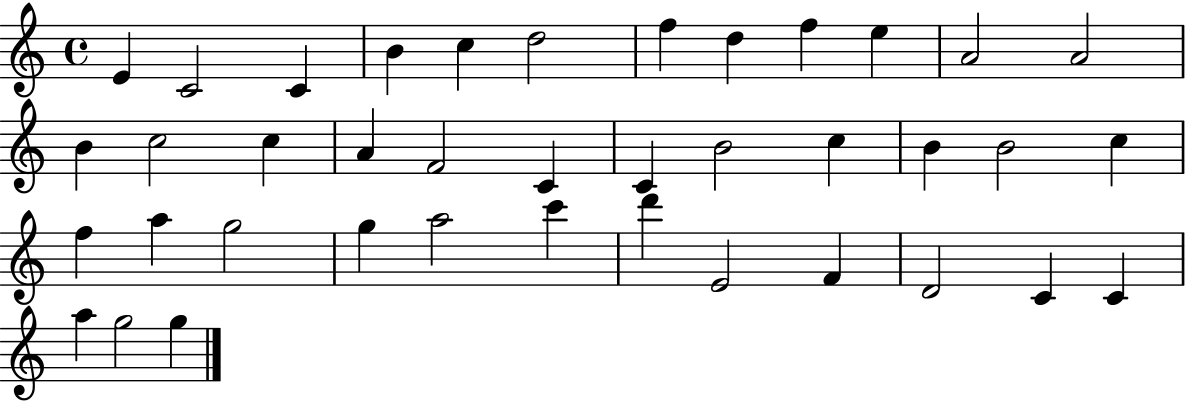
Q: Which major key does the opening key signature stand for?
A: C major